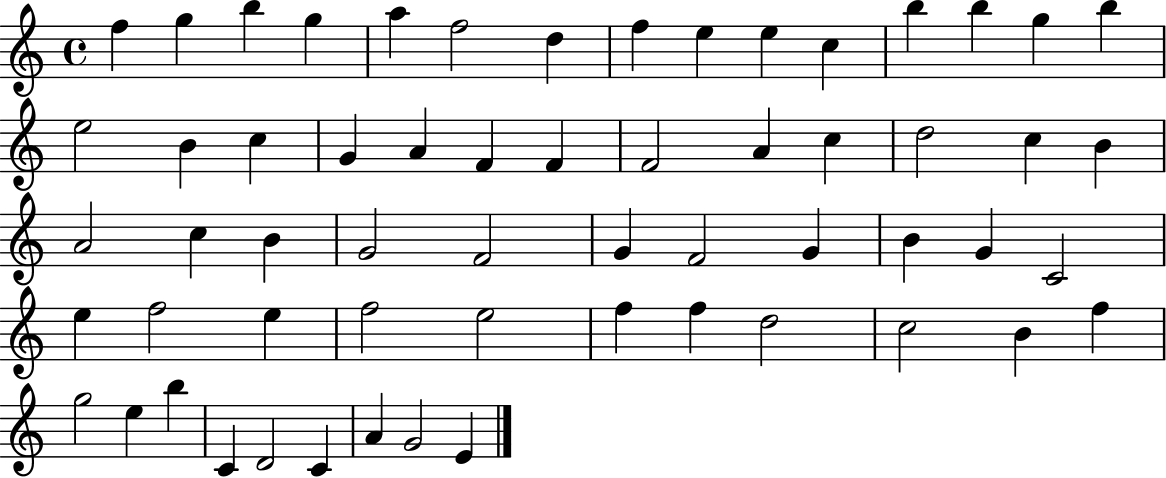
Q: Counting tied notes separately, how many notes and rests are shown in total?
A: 59